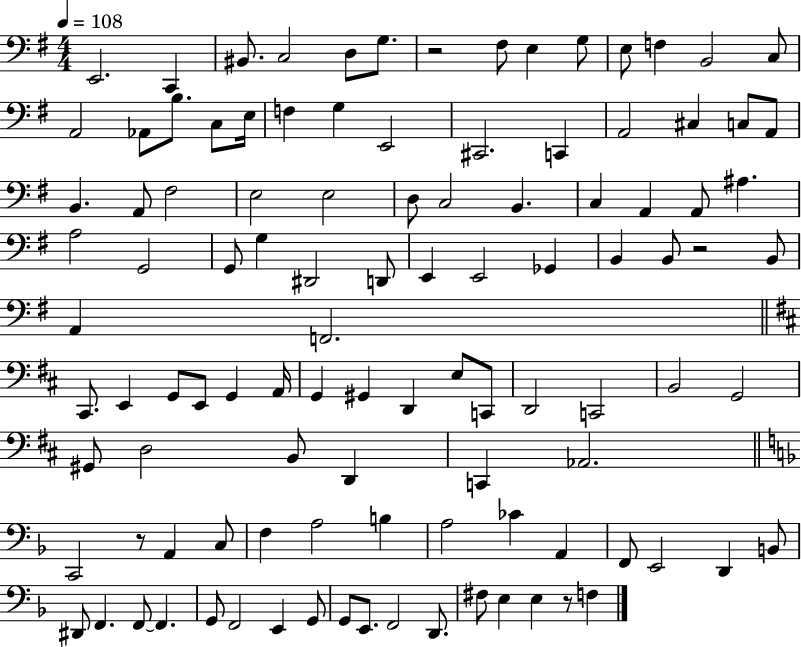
X:1
T:
M:4/4
L:1/8
Q:1/4=108
K:G clef=bass
E,,6 C,,2 | ^B,,3/2 C,4 D, G,3/2 | z4 F, E,2 G, | E, =F,2 B,,4 C, |
A,,4 _A,, B,3/2 C, E,/2 | =F,2 G,2 E,,4 | ^C,,6 =C,,2 | A,,4 ^C,2 =C, A,, |
B,,3 A,, F,4 | E,4 E,4 | D, C,4 B,,3 | C,2 A,,2 A,, ^A,3 |
A,4 G,,4 | G,, G,2 ^D,,4 =D,, | E,,2 E,,4 _G,,2 | B,,2 B,, z4 B,, |
A,,2 =F,,6 ||
K:Bm clef=bass
C,,3/2 E,,2 G,, E,, G,,2 A,,/2 | G,,2 ^G,,2 D,,2 E, =C,, | D,,4 =C,,4 | B,,4 G,,4 |
^G,, D,4 B,, D,,2 | =C,,2 _A,,6 ||
K:F clef=bass
C,,4 z A,,2 C, | F,2 A,4 =B,2 | A,4 _C2 A,,2 | F,, E,,4 D,,2 =B,, |
^D,, F,,3 F,,- F,,3 | G,, F,,4 E,,2 G,, | G,, E,,3/2 F,,4 D,,3/2 | ^F, E,2 E,2 z =F,2 |]